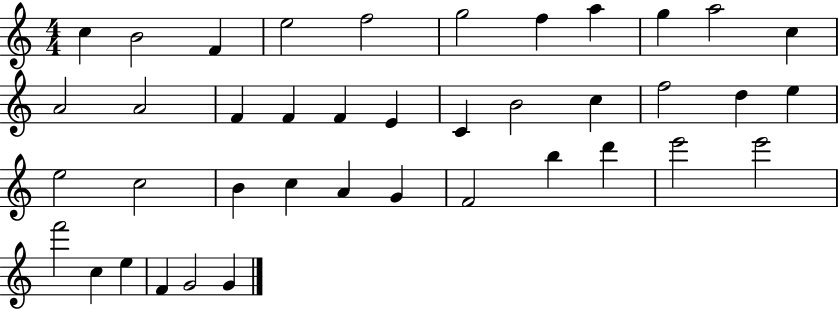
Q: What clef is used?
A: treble